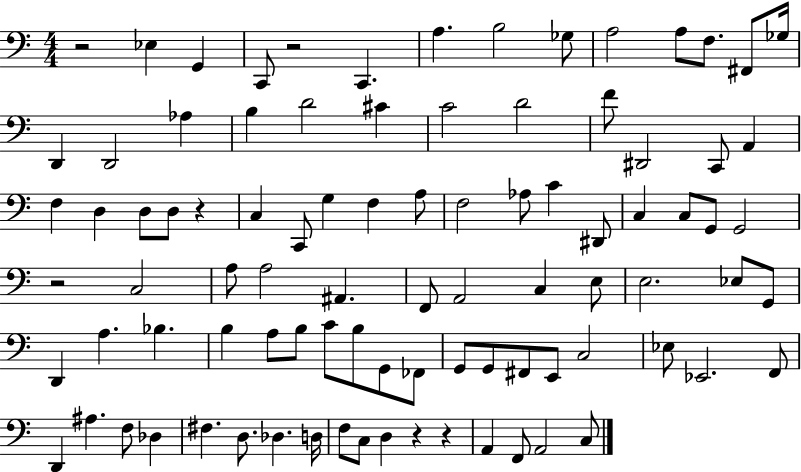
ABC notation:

X:1
T:
M:4/4
L:1/8
K:C clef=bass
z4 _E,2 G,,2 | C,, z4 C,,3 | A,3 B,4 _G, | A,4 A, F,3/2 ^F,, _G,/2 |
D,,2 D,,4 _A,2 | B,2 D4 ^C2 | C4 D4 | F ^D,,4 C,, A,,2 |
F,2 D,2 D, D, z2 | C,2 C,, G,2 F,2 A, | F,4 _A, C2 ^D,, | C,2 C, G,, G,,4 |
z4 C,4 | A, A,4 ^A,,3 | F,, A,,4 C,2 E, | E,6 _E, G,, |
D,,2 A,3 _B,3 | B,2 A, B, C B, G,, _F,, | G,, G,, ^F,, E,, C,4 | _E, _E,,6 F,, |
D,,2 ^A,3 F, _D,2 | ^F,3 D,3/2 _D,3 =D,/2 | F, C, D,2 z2 z2 | A,,2 F,, A,,4 C, |]